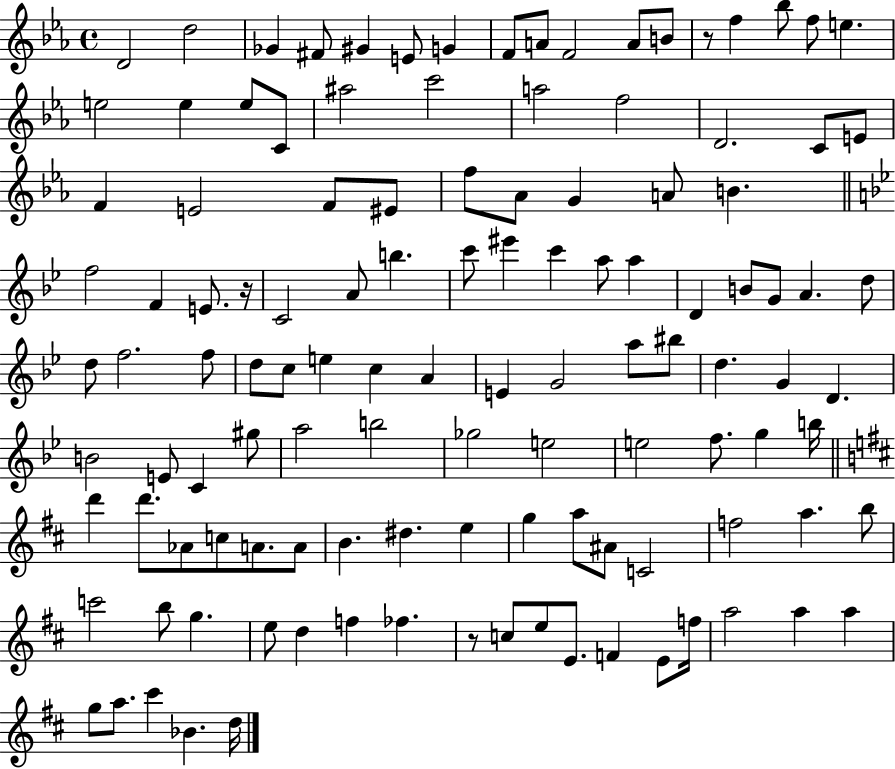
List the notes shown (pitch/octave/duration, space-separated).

D4/h D5/h Gb4/q F#4/e G#4/q E4/e G4/q F4/e A4/e F4/h A4/e B4/e R/e F5/q Bb5/e F5/e E5/q. E5/h E5/q E5/e C4/e A#5/h C6/h A5/h F5/h D4/h. C4/e E4/e F4/q E4/h F4/e E#4/e F5/e Ab4/e G4/q A4/e B4/q. F5/h F4/q E4/e. R/s C4/h A4/e B5/q. C6/e E#6/q C6/q A5/e A5/q D4/q B4/e G4/e A4/q. D5/e D5/e F5/h. F5/e D5/e C5/e E5/q C5/q A4/q E4/q G4/h A5/e B#5/e D5/q. G4/q D4/q. B4/h E4/e C4/q G#5/e A5/h B5/h Gb5/h E5/h E5/h F5/e. G5/q B5/s D6/q D6/e. Ab4/e C5/e A4/e. A4/e B4/q. D#5/q. E5/q G5/q A5/e A#4/e C4/h F5/h A5/q. B5/e C6/h B5/e G5/q. E5/e D5/q F5/q Fb5/q. R/e C5/e E5/e E4/e. F4/q E4/e F5/s A5/h A5/q A5/q G5/e A5/e. C#6/q Bb4/q. D5/s